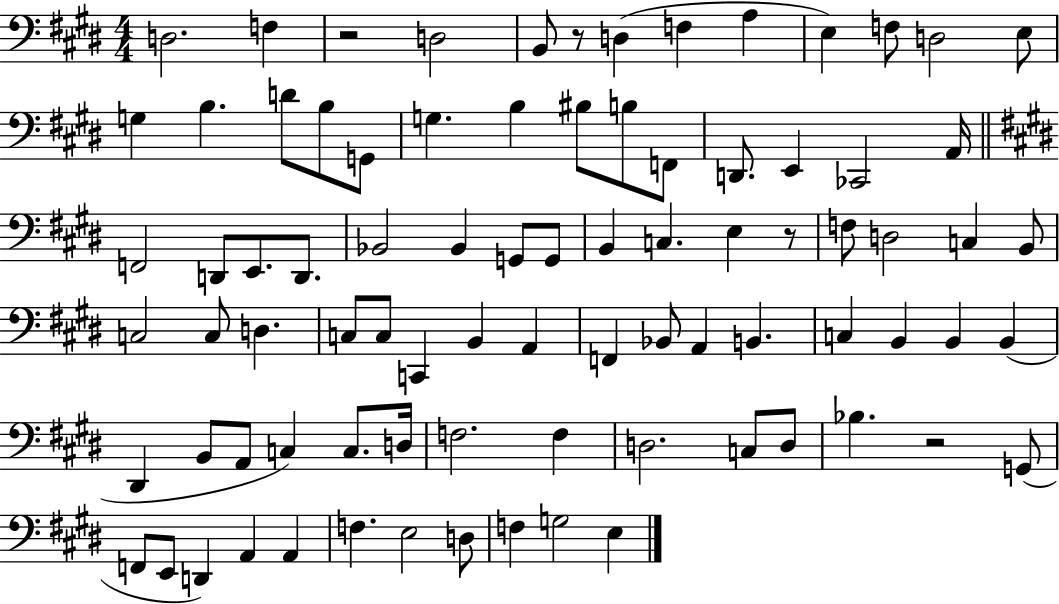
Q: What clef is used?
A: bass